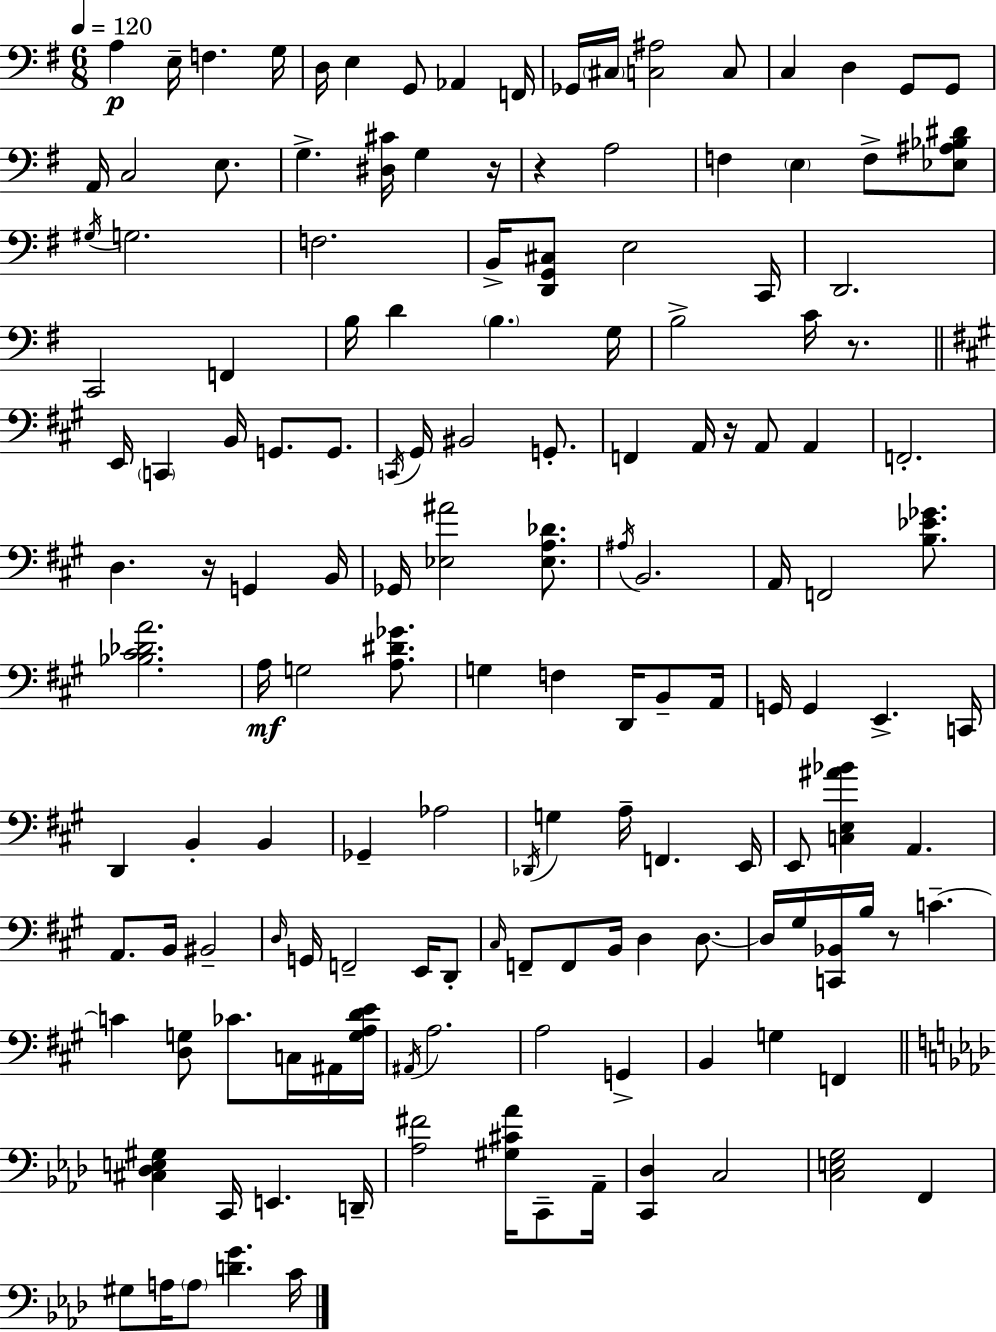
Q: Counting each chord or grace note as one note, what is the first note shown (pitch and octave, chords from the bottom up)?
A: A3